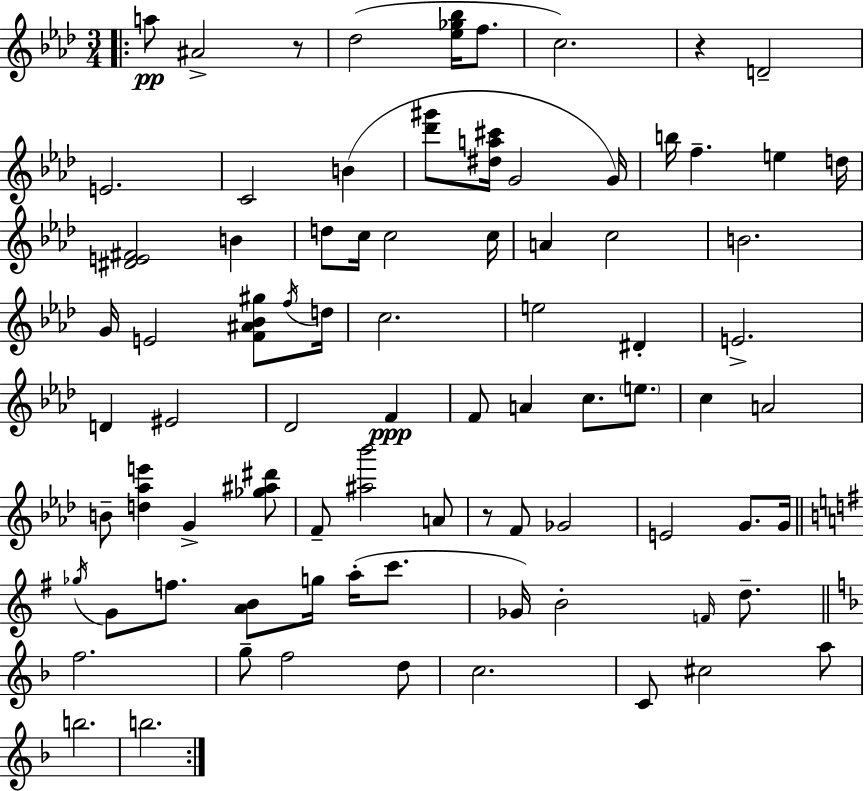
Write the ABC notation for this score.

X:1
T:
M:3/4
L:1/8
K:Ab
|: !pp!=a !accent!^A4 z | (d4 [e_gb]/2 f3/2 | c6) | z2 !tenuto!=D4 |
=E6 | C4 (=B2 | [d'^g'] [^d=a^c']/2 =G4 =G/2) | =b/2 !tenuto!f3 =e2 =d/2 |
[^D=E^F]4 =B2 | =d c/2 c4 c/2 | =A2 c4 | =B6 |
G/2 =E4 [F^AB^g] {/f/2} =d/2 | c6 | =e4 .^D2 | !accent!=E6 |
=D2 ^E4 | D4 !ppp!F2 | F =A2 c3/2 =e3/2 | c2 =A4 |
!tenuto!=B [=da=e']2 !accent!G2 [_g^a^d'] | !tenuto!F [^ab']4 =A | z F _G4 | =E4 G3/2 G/2 ||
K:Em
{/_g/2} =G =f3/2 [AB] =g/2 (.a/2 c'3/2 | _G/2) .B4 {=F/2} !tenuto!d3/2 ||
K:F
f6 | !tenuto!g f4 d | c6 | C ^c4 a |
=b6 | =b6 :|